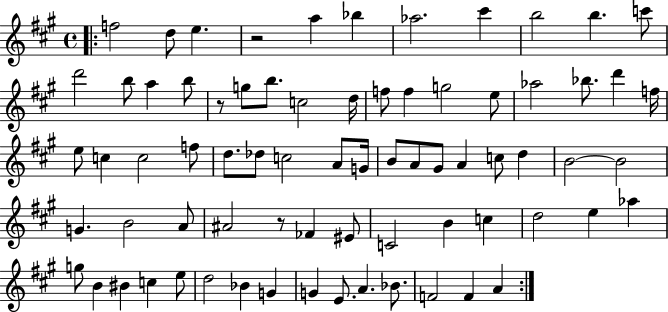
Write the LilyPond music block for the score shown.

{
  \clef treble
  \time 4/4
  \defaultTimeSignature
  \key a \major
  \repeat volta 2 { \bar ".|:" f''2 d''8 e''4. | r2 a''4 bes''4 | aes''2. cis'''4 | b''2 b''4. c'''8 | \break d'''2 b''8 a''4 b''8 | r8 g''8 b''8. c''2 d''16 | f''8 f''4 g''2 e''8 | aes''2 bes''8. d'''4 f''16 | \break e''8 c''4 c''2 f''8 | d''8. des''8 c''2 a'8 g'16 | b'8 a'8 gis'8 a'4 c''8 d''4 | b'2~ b'2 | \break g'4. b'2 a'8 | ais'2 r8 fes'4 eis'8 | c'2 b'4 c''4 | d''2 e''4 aes''4 | \break g''8 b'4 bis'4 c''4 e''8 | d''2 bes'4 g'4 | g'4 e'8. a'4. bes'8. | f'2 f'4 a'4 | \break }
}